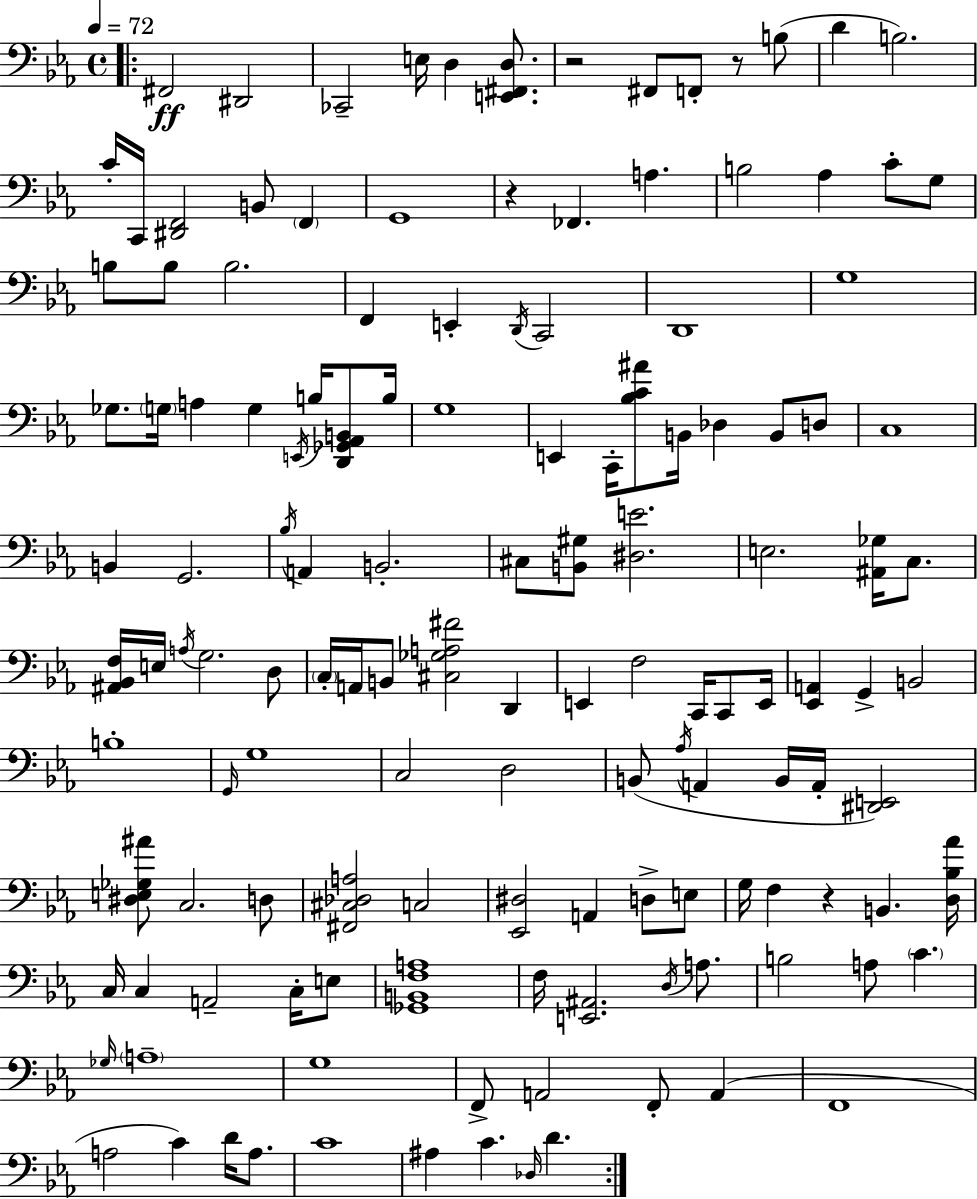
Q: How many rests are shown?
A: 4